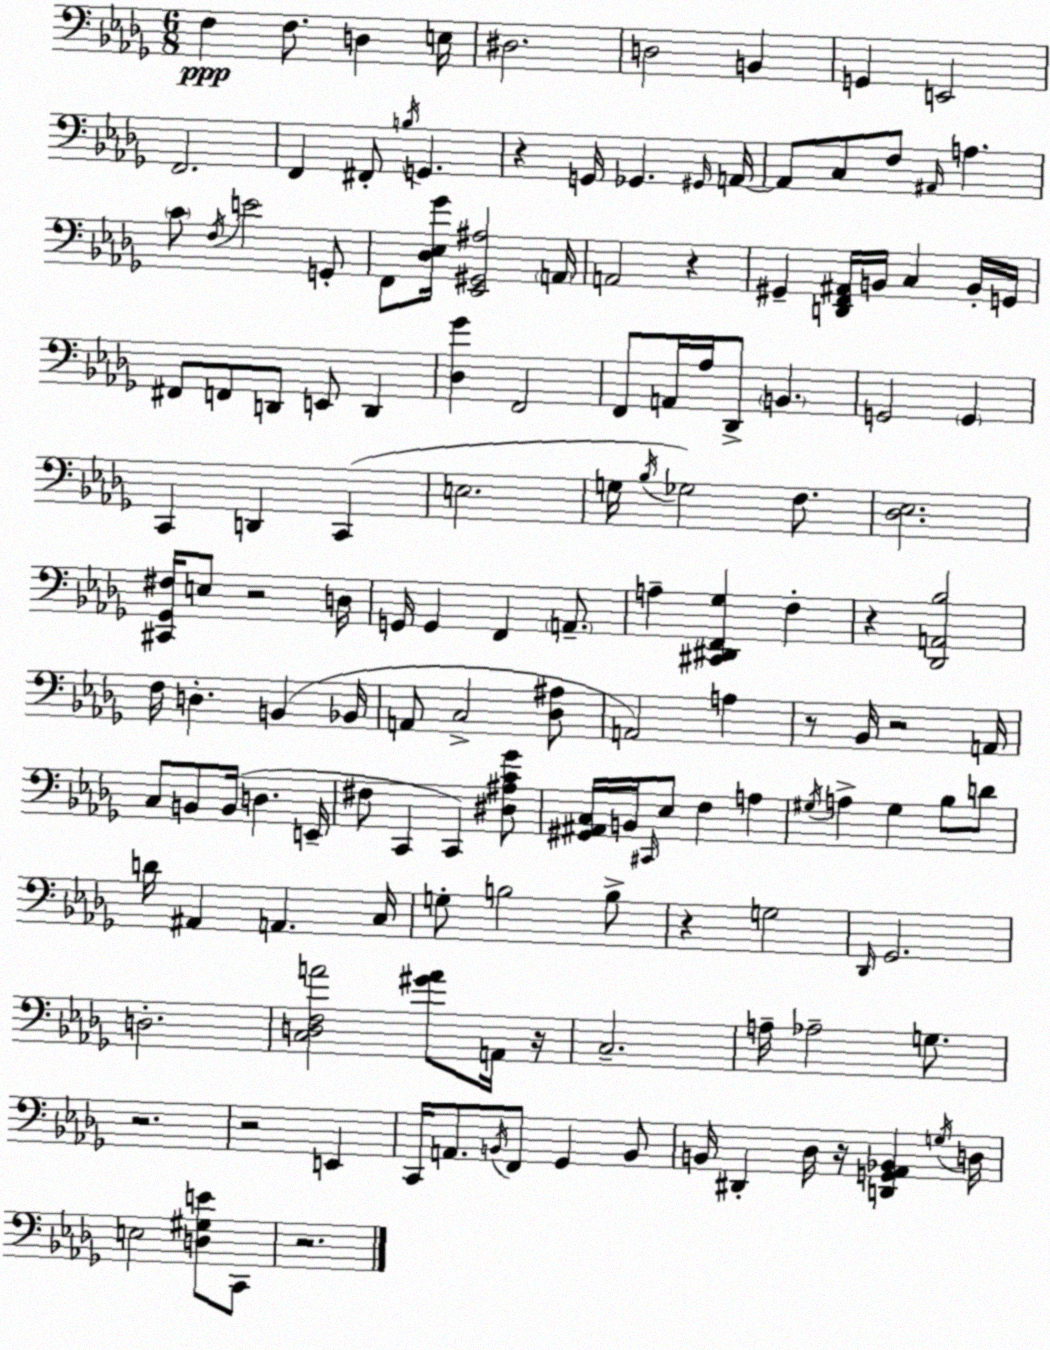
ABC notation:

X:1
T:
M:6/8
L:1/8
K:Bbm clef=bass
!ppp!F,2 F,3/2 =D,2 =E,/2 | ^D,6 | =D,4 =B,,2 | =G,,2 =E,,4 |
F,,6 | F,,2 .^F,, {/=B,/2} =G,,3 | z2 =G,,/2 _G,,3 {^G,,/2} =A,,/2- | =A,, C, F, {^A,,/2} =A,3 |
C {/F,/2} =E4 .=G,, | F,, [D,E,G]/2 [E,,^G,,^A,]4 =A,,/2 | =A,,4 z2 | !tenuto!^G,,2 [=D,,F,,^A,,]/2 =B,,/2 C,2 .=B,,/2 =G,,/2 |
^F,, =F,, =D,, =E,, =D,,2 | [D,G]2 F,,4 | F,, =A,,/2 _A,/2 !accent!D,, =B,,3 | =G,,4 =G,,2 |
C,,2 =D,,2 (C,,2 | =E,6 | =G,/2 {/B,/2} _G,4) F,3/2 | [D,E,]6 |
[^C,,G,,^F,]/2 =E, z4 =D,/2 | =G,,/2 =G,,2 F,,2 !tenuto!=A,,3/2 | !tenuto!=A,2 [^C,,^D,,F,,G,]2 .F,2 | z2 [D,,=A,,B,]4 |
F,/2 .=D,3 (=B,,2 _B,,/2 | =A,, !accent!C,4 [D,^A,] | =A,,4) =A,2 | z B,,/2 z4 =A,,/2 |
C, =B,, (=B,,/2 =D,3 !tenuto!=E,,/2 | ^F, C,,2 C,,2) [^D,^A,CG] | [^G,,^A,,C,]/2 =B,,/2 {^C,,/2} E, F,2 =A,2 | {/^G,/2} !accent!=A,2 ^G,2 B, =D |
=D/2 ^A,,2 =A,,3 C,/2 | .=G, =B,4 !accent!=B, | z2 =G,4 | {D,,/2} G,,6 |
.=D,6 | [C,=D,F,=A]4 [^G=A] =A,,/2 z/2 | !tenuto!C,6 | !tenuto!=A,/2 !tenuto!_A,4 =G,3/2 |
z6 | z4 =E,,2 | C,,/2 =A,,3/2 {/=B,,/2} F,, G,,2 =B,, | =B,,/2 .^D,,2 _D,/2 z/2 [=D,,=G,,A,,_B,,]2 {/=G,/2} =D,/2 |
=E,4 [=D,^G,=E] C,, | z6 |]